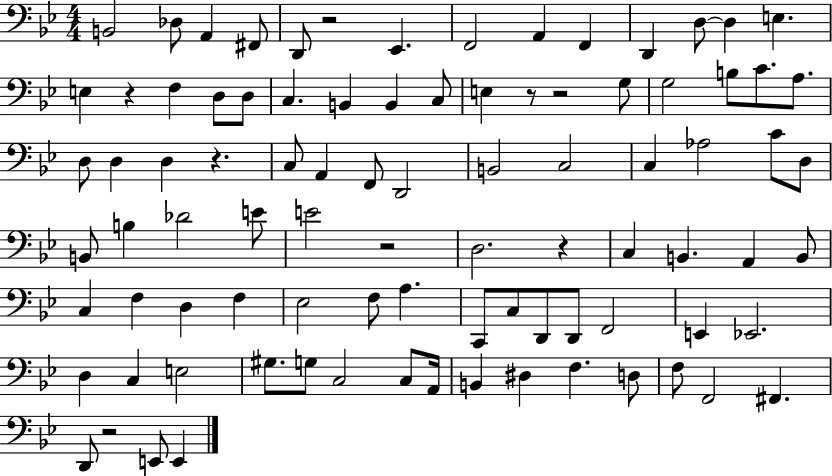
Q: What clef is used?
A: bass